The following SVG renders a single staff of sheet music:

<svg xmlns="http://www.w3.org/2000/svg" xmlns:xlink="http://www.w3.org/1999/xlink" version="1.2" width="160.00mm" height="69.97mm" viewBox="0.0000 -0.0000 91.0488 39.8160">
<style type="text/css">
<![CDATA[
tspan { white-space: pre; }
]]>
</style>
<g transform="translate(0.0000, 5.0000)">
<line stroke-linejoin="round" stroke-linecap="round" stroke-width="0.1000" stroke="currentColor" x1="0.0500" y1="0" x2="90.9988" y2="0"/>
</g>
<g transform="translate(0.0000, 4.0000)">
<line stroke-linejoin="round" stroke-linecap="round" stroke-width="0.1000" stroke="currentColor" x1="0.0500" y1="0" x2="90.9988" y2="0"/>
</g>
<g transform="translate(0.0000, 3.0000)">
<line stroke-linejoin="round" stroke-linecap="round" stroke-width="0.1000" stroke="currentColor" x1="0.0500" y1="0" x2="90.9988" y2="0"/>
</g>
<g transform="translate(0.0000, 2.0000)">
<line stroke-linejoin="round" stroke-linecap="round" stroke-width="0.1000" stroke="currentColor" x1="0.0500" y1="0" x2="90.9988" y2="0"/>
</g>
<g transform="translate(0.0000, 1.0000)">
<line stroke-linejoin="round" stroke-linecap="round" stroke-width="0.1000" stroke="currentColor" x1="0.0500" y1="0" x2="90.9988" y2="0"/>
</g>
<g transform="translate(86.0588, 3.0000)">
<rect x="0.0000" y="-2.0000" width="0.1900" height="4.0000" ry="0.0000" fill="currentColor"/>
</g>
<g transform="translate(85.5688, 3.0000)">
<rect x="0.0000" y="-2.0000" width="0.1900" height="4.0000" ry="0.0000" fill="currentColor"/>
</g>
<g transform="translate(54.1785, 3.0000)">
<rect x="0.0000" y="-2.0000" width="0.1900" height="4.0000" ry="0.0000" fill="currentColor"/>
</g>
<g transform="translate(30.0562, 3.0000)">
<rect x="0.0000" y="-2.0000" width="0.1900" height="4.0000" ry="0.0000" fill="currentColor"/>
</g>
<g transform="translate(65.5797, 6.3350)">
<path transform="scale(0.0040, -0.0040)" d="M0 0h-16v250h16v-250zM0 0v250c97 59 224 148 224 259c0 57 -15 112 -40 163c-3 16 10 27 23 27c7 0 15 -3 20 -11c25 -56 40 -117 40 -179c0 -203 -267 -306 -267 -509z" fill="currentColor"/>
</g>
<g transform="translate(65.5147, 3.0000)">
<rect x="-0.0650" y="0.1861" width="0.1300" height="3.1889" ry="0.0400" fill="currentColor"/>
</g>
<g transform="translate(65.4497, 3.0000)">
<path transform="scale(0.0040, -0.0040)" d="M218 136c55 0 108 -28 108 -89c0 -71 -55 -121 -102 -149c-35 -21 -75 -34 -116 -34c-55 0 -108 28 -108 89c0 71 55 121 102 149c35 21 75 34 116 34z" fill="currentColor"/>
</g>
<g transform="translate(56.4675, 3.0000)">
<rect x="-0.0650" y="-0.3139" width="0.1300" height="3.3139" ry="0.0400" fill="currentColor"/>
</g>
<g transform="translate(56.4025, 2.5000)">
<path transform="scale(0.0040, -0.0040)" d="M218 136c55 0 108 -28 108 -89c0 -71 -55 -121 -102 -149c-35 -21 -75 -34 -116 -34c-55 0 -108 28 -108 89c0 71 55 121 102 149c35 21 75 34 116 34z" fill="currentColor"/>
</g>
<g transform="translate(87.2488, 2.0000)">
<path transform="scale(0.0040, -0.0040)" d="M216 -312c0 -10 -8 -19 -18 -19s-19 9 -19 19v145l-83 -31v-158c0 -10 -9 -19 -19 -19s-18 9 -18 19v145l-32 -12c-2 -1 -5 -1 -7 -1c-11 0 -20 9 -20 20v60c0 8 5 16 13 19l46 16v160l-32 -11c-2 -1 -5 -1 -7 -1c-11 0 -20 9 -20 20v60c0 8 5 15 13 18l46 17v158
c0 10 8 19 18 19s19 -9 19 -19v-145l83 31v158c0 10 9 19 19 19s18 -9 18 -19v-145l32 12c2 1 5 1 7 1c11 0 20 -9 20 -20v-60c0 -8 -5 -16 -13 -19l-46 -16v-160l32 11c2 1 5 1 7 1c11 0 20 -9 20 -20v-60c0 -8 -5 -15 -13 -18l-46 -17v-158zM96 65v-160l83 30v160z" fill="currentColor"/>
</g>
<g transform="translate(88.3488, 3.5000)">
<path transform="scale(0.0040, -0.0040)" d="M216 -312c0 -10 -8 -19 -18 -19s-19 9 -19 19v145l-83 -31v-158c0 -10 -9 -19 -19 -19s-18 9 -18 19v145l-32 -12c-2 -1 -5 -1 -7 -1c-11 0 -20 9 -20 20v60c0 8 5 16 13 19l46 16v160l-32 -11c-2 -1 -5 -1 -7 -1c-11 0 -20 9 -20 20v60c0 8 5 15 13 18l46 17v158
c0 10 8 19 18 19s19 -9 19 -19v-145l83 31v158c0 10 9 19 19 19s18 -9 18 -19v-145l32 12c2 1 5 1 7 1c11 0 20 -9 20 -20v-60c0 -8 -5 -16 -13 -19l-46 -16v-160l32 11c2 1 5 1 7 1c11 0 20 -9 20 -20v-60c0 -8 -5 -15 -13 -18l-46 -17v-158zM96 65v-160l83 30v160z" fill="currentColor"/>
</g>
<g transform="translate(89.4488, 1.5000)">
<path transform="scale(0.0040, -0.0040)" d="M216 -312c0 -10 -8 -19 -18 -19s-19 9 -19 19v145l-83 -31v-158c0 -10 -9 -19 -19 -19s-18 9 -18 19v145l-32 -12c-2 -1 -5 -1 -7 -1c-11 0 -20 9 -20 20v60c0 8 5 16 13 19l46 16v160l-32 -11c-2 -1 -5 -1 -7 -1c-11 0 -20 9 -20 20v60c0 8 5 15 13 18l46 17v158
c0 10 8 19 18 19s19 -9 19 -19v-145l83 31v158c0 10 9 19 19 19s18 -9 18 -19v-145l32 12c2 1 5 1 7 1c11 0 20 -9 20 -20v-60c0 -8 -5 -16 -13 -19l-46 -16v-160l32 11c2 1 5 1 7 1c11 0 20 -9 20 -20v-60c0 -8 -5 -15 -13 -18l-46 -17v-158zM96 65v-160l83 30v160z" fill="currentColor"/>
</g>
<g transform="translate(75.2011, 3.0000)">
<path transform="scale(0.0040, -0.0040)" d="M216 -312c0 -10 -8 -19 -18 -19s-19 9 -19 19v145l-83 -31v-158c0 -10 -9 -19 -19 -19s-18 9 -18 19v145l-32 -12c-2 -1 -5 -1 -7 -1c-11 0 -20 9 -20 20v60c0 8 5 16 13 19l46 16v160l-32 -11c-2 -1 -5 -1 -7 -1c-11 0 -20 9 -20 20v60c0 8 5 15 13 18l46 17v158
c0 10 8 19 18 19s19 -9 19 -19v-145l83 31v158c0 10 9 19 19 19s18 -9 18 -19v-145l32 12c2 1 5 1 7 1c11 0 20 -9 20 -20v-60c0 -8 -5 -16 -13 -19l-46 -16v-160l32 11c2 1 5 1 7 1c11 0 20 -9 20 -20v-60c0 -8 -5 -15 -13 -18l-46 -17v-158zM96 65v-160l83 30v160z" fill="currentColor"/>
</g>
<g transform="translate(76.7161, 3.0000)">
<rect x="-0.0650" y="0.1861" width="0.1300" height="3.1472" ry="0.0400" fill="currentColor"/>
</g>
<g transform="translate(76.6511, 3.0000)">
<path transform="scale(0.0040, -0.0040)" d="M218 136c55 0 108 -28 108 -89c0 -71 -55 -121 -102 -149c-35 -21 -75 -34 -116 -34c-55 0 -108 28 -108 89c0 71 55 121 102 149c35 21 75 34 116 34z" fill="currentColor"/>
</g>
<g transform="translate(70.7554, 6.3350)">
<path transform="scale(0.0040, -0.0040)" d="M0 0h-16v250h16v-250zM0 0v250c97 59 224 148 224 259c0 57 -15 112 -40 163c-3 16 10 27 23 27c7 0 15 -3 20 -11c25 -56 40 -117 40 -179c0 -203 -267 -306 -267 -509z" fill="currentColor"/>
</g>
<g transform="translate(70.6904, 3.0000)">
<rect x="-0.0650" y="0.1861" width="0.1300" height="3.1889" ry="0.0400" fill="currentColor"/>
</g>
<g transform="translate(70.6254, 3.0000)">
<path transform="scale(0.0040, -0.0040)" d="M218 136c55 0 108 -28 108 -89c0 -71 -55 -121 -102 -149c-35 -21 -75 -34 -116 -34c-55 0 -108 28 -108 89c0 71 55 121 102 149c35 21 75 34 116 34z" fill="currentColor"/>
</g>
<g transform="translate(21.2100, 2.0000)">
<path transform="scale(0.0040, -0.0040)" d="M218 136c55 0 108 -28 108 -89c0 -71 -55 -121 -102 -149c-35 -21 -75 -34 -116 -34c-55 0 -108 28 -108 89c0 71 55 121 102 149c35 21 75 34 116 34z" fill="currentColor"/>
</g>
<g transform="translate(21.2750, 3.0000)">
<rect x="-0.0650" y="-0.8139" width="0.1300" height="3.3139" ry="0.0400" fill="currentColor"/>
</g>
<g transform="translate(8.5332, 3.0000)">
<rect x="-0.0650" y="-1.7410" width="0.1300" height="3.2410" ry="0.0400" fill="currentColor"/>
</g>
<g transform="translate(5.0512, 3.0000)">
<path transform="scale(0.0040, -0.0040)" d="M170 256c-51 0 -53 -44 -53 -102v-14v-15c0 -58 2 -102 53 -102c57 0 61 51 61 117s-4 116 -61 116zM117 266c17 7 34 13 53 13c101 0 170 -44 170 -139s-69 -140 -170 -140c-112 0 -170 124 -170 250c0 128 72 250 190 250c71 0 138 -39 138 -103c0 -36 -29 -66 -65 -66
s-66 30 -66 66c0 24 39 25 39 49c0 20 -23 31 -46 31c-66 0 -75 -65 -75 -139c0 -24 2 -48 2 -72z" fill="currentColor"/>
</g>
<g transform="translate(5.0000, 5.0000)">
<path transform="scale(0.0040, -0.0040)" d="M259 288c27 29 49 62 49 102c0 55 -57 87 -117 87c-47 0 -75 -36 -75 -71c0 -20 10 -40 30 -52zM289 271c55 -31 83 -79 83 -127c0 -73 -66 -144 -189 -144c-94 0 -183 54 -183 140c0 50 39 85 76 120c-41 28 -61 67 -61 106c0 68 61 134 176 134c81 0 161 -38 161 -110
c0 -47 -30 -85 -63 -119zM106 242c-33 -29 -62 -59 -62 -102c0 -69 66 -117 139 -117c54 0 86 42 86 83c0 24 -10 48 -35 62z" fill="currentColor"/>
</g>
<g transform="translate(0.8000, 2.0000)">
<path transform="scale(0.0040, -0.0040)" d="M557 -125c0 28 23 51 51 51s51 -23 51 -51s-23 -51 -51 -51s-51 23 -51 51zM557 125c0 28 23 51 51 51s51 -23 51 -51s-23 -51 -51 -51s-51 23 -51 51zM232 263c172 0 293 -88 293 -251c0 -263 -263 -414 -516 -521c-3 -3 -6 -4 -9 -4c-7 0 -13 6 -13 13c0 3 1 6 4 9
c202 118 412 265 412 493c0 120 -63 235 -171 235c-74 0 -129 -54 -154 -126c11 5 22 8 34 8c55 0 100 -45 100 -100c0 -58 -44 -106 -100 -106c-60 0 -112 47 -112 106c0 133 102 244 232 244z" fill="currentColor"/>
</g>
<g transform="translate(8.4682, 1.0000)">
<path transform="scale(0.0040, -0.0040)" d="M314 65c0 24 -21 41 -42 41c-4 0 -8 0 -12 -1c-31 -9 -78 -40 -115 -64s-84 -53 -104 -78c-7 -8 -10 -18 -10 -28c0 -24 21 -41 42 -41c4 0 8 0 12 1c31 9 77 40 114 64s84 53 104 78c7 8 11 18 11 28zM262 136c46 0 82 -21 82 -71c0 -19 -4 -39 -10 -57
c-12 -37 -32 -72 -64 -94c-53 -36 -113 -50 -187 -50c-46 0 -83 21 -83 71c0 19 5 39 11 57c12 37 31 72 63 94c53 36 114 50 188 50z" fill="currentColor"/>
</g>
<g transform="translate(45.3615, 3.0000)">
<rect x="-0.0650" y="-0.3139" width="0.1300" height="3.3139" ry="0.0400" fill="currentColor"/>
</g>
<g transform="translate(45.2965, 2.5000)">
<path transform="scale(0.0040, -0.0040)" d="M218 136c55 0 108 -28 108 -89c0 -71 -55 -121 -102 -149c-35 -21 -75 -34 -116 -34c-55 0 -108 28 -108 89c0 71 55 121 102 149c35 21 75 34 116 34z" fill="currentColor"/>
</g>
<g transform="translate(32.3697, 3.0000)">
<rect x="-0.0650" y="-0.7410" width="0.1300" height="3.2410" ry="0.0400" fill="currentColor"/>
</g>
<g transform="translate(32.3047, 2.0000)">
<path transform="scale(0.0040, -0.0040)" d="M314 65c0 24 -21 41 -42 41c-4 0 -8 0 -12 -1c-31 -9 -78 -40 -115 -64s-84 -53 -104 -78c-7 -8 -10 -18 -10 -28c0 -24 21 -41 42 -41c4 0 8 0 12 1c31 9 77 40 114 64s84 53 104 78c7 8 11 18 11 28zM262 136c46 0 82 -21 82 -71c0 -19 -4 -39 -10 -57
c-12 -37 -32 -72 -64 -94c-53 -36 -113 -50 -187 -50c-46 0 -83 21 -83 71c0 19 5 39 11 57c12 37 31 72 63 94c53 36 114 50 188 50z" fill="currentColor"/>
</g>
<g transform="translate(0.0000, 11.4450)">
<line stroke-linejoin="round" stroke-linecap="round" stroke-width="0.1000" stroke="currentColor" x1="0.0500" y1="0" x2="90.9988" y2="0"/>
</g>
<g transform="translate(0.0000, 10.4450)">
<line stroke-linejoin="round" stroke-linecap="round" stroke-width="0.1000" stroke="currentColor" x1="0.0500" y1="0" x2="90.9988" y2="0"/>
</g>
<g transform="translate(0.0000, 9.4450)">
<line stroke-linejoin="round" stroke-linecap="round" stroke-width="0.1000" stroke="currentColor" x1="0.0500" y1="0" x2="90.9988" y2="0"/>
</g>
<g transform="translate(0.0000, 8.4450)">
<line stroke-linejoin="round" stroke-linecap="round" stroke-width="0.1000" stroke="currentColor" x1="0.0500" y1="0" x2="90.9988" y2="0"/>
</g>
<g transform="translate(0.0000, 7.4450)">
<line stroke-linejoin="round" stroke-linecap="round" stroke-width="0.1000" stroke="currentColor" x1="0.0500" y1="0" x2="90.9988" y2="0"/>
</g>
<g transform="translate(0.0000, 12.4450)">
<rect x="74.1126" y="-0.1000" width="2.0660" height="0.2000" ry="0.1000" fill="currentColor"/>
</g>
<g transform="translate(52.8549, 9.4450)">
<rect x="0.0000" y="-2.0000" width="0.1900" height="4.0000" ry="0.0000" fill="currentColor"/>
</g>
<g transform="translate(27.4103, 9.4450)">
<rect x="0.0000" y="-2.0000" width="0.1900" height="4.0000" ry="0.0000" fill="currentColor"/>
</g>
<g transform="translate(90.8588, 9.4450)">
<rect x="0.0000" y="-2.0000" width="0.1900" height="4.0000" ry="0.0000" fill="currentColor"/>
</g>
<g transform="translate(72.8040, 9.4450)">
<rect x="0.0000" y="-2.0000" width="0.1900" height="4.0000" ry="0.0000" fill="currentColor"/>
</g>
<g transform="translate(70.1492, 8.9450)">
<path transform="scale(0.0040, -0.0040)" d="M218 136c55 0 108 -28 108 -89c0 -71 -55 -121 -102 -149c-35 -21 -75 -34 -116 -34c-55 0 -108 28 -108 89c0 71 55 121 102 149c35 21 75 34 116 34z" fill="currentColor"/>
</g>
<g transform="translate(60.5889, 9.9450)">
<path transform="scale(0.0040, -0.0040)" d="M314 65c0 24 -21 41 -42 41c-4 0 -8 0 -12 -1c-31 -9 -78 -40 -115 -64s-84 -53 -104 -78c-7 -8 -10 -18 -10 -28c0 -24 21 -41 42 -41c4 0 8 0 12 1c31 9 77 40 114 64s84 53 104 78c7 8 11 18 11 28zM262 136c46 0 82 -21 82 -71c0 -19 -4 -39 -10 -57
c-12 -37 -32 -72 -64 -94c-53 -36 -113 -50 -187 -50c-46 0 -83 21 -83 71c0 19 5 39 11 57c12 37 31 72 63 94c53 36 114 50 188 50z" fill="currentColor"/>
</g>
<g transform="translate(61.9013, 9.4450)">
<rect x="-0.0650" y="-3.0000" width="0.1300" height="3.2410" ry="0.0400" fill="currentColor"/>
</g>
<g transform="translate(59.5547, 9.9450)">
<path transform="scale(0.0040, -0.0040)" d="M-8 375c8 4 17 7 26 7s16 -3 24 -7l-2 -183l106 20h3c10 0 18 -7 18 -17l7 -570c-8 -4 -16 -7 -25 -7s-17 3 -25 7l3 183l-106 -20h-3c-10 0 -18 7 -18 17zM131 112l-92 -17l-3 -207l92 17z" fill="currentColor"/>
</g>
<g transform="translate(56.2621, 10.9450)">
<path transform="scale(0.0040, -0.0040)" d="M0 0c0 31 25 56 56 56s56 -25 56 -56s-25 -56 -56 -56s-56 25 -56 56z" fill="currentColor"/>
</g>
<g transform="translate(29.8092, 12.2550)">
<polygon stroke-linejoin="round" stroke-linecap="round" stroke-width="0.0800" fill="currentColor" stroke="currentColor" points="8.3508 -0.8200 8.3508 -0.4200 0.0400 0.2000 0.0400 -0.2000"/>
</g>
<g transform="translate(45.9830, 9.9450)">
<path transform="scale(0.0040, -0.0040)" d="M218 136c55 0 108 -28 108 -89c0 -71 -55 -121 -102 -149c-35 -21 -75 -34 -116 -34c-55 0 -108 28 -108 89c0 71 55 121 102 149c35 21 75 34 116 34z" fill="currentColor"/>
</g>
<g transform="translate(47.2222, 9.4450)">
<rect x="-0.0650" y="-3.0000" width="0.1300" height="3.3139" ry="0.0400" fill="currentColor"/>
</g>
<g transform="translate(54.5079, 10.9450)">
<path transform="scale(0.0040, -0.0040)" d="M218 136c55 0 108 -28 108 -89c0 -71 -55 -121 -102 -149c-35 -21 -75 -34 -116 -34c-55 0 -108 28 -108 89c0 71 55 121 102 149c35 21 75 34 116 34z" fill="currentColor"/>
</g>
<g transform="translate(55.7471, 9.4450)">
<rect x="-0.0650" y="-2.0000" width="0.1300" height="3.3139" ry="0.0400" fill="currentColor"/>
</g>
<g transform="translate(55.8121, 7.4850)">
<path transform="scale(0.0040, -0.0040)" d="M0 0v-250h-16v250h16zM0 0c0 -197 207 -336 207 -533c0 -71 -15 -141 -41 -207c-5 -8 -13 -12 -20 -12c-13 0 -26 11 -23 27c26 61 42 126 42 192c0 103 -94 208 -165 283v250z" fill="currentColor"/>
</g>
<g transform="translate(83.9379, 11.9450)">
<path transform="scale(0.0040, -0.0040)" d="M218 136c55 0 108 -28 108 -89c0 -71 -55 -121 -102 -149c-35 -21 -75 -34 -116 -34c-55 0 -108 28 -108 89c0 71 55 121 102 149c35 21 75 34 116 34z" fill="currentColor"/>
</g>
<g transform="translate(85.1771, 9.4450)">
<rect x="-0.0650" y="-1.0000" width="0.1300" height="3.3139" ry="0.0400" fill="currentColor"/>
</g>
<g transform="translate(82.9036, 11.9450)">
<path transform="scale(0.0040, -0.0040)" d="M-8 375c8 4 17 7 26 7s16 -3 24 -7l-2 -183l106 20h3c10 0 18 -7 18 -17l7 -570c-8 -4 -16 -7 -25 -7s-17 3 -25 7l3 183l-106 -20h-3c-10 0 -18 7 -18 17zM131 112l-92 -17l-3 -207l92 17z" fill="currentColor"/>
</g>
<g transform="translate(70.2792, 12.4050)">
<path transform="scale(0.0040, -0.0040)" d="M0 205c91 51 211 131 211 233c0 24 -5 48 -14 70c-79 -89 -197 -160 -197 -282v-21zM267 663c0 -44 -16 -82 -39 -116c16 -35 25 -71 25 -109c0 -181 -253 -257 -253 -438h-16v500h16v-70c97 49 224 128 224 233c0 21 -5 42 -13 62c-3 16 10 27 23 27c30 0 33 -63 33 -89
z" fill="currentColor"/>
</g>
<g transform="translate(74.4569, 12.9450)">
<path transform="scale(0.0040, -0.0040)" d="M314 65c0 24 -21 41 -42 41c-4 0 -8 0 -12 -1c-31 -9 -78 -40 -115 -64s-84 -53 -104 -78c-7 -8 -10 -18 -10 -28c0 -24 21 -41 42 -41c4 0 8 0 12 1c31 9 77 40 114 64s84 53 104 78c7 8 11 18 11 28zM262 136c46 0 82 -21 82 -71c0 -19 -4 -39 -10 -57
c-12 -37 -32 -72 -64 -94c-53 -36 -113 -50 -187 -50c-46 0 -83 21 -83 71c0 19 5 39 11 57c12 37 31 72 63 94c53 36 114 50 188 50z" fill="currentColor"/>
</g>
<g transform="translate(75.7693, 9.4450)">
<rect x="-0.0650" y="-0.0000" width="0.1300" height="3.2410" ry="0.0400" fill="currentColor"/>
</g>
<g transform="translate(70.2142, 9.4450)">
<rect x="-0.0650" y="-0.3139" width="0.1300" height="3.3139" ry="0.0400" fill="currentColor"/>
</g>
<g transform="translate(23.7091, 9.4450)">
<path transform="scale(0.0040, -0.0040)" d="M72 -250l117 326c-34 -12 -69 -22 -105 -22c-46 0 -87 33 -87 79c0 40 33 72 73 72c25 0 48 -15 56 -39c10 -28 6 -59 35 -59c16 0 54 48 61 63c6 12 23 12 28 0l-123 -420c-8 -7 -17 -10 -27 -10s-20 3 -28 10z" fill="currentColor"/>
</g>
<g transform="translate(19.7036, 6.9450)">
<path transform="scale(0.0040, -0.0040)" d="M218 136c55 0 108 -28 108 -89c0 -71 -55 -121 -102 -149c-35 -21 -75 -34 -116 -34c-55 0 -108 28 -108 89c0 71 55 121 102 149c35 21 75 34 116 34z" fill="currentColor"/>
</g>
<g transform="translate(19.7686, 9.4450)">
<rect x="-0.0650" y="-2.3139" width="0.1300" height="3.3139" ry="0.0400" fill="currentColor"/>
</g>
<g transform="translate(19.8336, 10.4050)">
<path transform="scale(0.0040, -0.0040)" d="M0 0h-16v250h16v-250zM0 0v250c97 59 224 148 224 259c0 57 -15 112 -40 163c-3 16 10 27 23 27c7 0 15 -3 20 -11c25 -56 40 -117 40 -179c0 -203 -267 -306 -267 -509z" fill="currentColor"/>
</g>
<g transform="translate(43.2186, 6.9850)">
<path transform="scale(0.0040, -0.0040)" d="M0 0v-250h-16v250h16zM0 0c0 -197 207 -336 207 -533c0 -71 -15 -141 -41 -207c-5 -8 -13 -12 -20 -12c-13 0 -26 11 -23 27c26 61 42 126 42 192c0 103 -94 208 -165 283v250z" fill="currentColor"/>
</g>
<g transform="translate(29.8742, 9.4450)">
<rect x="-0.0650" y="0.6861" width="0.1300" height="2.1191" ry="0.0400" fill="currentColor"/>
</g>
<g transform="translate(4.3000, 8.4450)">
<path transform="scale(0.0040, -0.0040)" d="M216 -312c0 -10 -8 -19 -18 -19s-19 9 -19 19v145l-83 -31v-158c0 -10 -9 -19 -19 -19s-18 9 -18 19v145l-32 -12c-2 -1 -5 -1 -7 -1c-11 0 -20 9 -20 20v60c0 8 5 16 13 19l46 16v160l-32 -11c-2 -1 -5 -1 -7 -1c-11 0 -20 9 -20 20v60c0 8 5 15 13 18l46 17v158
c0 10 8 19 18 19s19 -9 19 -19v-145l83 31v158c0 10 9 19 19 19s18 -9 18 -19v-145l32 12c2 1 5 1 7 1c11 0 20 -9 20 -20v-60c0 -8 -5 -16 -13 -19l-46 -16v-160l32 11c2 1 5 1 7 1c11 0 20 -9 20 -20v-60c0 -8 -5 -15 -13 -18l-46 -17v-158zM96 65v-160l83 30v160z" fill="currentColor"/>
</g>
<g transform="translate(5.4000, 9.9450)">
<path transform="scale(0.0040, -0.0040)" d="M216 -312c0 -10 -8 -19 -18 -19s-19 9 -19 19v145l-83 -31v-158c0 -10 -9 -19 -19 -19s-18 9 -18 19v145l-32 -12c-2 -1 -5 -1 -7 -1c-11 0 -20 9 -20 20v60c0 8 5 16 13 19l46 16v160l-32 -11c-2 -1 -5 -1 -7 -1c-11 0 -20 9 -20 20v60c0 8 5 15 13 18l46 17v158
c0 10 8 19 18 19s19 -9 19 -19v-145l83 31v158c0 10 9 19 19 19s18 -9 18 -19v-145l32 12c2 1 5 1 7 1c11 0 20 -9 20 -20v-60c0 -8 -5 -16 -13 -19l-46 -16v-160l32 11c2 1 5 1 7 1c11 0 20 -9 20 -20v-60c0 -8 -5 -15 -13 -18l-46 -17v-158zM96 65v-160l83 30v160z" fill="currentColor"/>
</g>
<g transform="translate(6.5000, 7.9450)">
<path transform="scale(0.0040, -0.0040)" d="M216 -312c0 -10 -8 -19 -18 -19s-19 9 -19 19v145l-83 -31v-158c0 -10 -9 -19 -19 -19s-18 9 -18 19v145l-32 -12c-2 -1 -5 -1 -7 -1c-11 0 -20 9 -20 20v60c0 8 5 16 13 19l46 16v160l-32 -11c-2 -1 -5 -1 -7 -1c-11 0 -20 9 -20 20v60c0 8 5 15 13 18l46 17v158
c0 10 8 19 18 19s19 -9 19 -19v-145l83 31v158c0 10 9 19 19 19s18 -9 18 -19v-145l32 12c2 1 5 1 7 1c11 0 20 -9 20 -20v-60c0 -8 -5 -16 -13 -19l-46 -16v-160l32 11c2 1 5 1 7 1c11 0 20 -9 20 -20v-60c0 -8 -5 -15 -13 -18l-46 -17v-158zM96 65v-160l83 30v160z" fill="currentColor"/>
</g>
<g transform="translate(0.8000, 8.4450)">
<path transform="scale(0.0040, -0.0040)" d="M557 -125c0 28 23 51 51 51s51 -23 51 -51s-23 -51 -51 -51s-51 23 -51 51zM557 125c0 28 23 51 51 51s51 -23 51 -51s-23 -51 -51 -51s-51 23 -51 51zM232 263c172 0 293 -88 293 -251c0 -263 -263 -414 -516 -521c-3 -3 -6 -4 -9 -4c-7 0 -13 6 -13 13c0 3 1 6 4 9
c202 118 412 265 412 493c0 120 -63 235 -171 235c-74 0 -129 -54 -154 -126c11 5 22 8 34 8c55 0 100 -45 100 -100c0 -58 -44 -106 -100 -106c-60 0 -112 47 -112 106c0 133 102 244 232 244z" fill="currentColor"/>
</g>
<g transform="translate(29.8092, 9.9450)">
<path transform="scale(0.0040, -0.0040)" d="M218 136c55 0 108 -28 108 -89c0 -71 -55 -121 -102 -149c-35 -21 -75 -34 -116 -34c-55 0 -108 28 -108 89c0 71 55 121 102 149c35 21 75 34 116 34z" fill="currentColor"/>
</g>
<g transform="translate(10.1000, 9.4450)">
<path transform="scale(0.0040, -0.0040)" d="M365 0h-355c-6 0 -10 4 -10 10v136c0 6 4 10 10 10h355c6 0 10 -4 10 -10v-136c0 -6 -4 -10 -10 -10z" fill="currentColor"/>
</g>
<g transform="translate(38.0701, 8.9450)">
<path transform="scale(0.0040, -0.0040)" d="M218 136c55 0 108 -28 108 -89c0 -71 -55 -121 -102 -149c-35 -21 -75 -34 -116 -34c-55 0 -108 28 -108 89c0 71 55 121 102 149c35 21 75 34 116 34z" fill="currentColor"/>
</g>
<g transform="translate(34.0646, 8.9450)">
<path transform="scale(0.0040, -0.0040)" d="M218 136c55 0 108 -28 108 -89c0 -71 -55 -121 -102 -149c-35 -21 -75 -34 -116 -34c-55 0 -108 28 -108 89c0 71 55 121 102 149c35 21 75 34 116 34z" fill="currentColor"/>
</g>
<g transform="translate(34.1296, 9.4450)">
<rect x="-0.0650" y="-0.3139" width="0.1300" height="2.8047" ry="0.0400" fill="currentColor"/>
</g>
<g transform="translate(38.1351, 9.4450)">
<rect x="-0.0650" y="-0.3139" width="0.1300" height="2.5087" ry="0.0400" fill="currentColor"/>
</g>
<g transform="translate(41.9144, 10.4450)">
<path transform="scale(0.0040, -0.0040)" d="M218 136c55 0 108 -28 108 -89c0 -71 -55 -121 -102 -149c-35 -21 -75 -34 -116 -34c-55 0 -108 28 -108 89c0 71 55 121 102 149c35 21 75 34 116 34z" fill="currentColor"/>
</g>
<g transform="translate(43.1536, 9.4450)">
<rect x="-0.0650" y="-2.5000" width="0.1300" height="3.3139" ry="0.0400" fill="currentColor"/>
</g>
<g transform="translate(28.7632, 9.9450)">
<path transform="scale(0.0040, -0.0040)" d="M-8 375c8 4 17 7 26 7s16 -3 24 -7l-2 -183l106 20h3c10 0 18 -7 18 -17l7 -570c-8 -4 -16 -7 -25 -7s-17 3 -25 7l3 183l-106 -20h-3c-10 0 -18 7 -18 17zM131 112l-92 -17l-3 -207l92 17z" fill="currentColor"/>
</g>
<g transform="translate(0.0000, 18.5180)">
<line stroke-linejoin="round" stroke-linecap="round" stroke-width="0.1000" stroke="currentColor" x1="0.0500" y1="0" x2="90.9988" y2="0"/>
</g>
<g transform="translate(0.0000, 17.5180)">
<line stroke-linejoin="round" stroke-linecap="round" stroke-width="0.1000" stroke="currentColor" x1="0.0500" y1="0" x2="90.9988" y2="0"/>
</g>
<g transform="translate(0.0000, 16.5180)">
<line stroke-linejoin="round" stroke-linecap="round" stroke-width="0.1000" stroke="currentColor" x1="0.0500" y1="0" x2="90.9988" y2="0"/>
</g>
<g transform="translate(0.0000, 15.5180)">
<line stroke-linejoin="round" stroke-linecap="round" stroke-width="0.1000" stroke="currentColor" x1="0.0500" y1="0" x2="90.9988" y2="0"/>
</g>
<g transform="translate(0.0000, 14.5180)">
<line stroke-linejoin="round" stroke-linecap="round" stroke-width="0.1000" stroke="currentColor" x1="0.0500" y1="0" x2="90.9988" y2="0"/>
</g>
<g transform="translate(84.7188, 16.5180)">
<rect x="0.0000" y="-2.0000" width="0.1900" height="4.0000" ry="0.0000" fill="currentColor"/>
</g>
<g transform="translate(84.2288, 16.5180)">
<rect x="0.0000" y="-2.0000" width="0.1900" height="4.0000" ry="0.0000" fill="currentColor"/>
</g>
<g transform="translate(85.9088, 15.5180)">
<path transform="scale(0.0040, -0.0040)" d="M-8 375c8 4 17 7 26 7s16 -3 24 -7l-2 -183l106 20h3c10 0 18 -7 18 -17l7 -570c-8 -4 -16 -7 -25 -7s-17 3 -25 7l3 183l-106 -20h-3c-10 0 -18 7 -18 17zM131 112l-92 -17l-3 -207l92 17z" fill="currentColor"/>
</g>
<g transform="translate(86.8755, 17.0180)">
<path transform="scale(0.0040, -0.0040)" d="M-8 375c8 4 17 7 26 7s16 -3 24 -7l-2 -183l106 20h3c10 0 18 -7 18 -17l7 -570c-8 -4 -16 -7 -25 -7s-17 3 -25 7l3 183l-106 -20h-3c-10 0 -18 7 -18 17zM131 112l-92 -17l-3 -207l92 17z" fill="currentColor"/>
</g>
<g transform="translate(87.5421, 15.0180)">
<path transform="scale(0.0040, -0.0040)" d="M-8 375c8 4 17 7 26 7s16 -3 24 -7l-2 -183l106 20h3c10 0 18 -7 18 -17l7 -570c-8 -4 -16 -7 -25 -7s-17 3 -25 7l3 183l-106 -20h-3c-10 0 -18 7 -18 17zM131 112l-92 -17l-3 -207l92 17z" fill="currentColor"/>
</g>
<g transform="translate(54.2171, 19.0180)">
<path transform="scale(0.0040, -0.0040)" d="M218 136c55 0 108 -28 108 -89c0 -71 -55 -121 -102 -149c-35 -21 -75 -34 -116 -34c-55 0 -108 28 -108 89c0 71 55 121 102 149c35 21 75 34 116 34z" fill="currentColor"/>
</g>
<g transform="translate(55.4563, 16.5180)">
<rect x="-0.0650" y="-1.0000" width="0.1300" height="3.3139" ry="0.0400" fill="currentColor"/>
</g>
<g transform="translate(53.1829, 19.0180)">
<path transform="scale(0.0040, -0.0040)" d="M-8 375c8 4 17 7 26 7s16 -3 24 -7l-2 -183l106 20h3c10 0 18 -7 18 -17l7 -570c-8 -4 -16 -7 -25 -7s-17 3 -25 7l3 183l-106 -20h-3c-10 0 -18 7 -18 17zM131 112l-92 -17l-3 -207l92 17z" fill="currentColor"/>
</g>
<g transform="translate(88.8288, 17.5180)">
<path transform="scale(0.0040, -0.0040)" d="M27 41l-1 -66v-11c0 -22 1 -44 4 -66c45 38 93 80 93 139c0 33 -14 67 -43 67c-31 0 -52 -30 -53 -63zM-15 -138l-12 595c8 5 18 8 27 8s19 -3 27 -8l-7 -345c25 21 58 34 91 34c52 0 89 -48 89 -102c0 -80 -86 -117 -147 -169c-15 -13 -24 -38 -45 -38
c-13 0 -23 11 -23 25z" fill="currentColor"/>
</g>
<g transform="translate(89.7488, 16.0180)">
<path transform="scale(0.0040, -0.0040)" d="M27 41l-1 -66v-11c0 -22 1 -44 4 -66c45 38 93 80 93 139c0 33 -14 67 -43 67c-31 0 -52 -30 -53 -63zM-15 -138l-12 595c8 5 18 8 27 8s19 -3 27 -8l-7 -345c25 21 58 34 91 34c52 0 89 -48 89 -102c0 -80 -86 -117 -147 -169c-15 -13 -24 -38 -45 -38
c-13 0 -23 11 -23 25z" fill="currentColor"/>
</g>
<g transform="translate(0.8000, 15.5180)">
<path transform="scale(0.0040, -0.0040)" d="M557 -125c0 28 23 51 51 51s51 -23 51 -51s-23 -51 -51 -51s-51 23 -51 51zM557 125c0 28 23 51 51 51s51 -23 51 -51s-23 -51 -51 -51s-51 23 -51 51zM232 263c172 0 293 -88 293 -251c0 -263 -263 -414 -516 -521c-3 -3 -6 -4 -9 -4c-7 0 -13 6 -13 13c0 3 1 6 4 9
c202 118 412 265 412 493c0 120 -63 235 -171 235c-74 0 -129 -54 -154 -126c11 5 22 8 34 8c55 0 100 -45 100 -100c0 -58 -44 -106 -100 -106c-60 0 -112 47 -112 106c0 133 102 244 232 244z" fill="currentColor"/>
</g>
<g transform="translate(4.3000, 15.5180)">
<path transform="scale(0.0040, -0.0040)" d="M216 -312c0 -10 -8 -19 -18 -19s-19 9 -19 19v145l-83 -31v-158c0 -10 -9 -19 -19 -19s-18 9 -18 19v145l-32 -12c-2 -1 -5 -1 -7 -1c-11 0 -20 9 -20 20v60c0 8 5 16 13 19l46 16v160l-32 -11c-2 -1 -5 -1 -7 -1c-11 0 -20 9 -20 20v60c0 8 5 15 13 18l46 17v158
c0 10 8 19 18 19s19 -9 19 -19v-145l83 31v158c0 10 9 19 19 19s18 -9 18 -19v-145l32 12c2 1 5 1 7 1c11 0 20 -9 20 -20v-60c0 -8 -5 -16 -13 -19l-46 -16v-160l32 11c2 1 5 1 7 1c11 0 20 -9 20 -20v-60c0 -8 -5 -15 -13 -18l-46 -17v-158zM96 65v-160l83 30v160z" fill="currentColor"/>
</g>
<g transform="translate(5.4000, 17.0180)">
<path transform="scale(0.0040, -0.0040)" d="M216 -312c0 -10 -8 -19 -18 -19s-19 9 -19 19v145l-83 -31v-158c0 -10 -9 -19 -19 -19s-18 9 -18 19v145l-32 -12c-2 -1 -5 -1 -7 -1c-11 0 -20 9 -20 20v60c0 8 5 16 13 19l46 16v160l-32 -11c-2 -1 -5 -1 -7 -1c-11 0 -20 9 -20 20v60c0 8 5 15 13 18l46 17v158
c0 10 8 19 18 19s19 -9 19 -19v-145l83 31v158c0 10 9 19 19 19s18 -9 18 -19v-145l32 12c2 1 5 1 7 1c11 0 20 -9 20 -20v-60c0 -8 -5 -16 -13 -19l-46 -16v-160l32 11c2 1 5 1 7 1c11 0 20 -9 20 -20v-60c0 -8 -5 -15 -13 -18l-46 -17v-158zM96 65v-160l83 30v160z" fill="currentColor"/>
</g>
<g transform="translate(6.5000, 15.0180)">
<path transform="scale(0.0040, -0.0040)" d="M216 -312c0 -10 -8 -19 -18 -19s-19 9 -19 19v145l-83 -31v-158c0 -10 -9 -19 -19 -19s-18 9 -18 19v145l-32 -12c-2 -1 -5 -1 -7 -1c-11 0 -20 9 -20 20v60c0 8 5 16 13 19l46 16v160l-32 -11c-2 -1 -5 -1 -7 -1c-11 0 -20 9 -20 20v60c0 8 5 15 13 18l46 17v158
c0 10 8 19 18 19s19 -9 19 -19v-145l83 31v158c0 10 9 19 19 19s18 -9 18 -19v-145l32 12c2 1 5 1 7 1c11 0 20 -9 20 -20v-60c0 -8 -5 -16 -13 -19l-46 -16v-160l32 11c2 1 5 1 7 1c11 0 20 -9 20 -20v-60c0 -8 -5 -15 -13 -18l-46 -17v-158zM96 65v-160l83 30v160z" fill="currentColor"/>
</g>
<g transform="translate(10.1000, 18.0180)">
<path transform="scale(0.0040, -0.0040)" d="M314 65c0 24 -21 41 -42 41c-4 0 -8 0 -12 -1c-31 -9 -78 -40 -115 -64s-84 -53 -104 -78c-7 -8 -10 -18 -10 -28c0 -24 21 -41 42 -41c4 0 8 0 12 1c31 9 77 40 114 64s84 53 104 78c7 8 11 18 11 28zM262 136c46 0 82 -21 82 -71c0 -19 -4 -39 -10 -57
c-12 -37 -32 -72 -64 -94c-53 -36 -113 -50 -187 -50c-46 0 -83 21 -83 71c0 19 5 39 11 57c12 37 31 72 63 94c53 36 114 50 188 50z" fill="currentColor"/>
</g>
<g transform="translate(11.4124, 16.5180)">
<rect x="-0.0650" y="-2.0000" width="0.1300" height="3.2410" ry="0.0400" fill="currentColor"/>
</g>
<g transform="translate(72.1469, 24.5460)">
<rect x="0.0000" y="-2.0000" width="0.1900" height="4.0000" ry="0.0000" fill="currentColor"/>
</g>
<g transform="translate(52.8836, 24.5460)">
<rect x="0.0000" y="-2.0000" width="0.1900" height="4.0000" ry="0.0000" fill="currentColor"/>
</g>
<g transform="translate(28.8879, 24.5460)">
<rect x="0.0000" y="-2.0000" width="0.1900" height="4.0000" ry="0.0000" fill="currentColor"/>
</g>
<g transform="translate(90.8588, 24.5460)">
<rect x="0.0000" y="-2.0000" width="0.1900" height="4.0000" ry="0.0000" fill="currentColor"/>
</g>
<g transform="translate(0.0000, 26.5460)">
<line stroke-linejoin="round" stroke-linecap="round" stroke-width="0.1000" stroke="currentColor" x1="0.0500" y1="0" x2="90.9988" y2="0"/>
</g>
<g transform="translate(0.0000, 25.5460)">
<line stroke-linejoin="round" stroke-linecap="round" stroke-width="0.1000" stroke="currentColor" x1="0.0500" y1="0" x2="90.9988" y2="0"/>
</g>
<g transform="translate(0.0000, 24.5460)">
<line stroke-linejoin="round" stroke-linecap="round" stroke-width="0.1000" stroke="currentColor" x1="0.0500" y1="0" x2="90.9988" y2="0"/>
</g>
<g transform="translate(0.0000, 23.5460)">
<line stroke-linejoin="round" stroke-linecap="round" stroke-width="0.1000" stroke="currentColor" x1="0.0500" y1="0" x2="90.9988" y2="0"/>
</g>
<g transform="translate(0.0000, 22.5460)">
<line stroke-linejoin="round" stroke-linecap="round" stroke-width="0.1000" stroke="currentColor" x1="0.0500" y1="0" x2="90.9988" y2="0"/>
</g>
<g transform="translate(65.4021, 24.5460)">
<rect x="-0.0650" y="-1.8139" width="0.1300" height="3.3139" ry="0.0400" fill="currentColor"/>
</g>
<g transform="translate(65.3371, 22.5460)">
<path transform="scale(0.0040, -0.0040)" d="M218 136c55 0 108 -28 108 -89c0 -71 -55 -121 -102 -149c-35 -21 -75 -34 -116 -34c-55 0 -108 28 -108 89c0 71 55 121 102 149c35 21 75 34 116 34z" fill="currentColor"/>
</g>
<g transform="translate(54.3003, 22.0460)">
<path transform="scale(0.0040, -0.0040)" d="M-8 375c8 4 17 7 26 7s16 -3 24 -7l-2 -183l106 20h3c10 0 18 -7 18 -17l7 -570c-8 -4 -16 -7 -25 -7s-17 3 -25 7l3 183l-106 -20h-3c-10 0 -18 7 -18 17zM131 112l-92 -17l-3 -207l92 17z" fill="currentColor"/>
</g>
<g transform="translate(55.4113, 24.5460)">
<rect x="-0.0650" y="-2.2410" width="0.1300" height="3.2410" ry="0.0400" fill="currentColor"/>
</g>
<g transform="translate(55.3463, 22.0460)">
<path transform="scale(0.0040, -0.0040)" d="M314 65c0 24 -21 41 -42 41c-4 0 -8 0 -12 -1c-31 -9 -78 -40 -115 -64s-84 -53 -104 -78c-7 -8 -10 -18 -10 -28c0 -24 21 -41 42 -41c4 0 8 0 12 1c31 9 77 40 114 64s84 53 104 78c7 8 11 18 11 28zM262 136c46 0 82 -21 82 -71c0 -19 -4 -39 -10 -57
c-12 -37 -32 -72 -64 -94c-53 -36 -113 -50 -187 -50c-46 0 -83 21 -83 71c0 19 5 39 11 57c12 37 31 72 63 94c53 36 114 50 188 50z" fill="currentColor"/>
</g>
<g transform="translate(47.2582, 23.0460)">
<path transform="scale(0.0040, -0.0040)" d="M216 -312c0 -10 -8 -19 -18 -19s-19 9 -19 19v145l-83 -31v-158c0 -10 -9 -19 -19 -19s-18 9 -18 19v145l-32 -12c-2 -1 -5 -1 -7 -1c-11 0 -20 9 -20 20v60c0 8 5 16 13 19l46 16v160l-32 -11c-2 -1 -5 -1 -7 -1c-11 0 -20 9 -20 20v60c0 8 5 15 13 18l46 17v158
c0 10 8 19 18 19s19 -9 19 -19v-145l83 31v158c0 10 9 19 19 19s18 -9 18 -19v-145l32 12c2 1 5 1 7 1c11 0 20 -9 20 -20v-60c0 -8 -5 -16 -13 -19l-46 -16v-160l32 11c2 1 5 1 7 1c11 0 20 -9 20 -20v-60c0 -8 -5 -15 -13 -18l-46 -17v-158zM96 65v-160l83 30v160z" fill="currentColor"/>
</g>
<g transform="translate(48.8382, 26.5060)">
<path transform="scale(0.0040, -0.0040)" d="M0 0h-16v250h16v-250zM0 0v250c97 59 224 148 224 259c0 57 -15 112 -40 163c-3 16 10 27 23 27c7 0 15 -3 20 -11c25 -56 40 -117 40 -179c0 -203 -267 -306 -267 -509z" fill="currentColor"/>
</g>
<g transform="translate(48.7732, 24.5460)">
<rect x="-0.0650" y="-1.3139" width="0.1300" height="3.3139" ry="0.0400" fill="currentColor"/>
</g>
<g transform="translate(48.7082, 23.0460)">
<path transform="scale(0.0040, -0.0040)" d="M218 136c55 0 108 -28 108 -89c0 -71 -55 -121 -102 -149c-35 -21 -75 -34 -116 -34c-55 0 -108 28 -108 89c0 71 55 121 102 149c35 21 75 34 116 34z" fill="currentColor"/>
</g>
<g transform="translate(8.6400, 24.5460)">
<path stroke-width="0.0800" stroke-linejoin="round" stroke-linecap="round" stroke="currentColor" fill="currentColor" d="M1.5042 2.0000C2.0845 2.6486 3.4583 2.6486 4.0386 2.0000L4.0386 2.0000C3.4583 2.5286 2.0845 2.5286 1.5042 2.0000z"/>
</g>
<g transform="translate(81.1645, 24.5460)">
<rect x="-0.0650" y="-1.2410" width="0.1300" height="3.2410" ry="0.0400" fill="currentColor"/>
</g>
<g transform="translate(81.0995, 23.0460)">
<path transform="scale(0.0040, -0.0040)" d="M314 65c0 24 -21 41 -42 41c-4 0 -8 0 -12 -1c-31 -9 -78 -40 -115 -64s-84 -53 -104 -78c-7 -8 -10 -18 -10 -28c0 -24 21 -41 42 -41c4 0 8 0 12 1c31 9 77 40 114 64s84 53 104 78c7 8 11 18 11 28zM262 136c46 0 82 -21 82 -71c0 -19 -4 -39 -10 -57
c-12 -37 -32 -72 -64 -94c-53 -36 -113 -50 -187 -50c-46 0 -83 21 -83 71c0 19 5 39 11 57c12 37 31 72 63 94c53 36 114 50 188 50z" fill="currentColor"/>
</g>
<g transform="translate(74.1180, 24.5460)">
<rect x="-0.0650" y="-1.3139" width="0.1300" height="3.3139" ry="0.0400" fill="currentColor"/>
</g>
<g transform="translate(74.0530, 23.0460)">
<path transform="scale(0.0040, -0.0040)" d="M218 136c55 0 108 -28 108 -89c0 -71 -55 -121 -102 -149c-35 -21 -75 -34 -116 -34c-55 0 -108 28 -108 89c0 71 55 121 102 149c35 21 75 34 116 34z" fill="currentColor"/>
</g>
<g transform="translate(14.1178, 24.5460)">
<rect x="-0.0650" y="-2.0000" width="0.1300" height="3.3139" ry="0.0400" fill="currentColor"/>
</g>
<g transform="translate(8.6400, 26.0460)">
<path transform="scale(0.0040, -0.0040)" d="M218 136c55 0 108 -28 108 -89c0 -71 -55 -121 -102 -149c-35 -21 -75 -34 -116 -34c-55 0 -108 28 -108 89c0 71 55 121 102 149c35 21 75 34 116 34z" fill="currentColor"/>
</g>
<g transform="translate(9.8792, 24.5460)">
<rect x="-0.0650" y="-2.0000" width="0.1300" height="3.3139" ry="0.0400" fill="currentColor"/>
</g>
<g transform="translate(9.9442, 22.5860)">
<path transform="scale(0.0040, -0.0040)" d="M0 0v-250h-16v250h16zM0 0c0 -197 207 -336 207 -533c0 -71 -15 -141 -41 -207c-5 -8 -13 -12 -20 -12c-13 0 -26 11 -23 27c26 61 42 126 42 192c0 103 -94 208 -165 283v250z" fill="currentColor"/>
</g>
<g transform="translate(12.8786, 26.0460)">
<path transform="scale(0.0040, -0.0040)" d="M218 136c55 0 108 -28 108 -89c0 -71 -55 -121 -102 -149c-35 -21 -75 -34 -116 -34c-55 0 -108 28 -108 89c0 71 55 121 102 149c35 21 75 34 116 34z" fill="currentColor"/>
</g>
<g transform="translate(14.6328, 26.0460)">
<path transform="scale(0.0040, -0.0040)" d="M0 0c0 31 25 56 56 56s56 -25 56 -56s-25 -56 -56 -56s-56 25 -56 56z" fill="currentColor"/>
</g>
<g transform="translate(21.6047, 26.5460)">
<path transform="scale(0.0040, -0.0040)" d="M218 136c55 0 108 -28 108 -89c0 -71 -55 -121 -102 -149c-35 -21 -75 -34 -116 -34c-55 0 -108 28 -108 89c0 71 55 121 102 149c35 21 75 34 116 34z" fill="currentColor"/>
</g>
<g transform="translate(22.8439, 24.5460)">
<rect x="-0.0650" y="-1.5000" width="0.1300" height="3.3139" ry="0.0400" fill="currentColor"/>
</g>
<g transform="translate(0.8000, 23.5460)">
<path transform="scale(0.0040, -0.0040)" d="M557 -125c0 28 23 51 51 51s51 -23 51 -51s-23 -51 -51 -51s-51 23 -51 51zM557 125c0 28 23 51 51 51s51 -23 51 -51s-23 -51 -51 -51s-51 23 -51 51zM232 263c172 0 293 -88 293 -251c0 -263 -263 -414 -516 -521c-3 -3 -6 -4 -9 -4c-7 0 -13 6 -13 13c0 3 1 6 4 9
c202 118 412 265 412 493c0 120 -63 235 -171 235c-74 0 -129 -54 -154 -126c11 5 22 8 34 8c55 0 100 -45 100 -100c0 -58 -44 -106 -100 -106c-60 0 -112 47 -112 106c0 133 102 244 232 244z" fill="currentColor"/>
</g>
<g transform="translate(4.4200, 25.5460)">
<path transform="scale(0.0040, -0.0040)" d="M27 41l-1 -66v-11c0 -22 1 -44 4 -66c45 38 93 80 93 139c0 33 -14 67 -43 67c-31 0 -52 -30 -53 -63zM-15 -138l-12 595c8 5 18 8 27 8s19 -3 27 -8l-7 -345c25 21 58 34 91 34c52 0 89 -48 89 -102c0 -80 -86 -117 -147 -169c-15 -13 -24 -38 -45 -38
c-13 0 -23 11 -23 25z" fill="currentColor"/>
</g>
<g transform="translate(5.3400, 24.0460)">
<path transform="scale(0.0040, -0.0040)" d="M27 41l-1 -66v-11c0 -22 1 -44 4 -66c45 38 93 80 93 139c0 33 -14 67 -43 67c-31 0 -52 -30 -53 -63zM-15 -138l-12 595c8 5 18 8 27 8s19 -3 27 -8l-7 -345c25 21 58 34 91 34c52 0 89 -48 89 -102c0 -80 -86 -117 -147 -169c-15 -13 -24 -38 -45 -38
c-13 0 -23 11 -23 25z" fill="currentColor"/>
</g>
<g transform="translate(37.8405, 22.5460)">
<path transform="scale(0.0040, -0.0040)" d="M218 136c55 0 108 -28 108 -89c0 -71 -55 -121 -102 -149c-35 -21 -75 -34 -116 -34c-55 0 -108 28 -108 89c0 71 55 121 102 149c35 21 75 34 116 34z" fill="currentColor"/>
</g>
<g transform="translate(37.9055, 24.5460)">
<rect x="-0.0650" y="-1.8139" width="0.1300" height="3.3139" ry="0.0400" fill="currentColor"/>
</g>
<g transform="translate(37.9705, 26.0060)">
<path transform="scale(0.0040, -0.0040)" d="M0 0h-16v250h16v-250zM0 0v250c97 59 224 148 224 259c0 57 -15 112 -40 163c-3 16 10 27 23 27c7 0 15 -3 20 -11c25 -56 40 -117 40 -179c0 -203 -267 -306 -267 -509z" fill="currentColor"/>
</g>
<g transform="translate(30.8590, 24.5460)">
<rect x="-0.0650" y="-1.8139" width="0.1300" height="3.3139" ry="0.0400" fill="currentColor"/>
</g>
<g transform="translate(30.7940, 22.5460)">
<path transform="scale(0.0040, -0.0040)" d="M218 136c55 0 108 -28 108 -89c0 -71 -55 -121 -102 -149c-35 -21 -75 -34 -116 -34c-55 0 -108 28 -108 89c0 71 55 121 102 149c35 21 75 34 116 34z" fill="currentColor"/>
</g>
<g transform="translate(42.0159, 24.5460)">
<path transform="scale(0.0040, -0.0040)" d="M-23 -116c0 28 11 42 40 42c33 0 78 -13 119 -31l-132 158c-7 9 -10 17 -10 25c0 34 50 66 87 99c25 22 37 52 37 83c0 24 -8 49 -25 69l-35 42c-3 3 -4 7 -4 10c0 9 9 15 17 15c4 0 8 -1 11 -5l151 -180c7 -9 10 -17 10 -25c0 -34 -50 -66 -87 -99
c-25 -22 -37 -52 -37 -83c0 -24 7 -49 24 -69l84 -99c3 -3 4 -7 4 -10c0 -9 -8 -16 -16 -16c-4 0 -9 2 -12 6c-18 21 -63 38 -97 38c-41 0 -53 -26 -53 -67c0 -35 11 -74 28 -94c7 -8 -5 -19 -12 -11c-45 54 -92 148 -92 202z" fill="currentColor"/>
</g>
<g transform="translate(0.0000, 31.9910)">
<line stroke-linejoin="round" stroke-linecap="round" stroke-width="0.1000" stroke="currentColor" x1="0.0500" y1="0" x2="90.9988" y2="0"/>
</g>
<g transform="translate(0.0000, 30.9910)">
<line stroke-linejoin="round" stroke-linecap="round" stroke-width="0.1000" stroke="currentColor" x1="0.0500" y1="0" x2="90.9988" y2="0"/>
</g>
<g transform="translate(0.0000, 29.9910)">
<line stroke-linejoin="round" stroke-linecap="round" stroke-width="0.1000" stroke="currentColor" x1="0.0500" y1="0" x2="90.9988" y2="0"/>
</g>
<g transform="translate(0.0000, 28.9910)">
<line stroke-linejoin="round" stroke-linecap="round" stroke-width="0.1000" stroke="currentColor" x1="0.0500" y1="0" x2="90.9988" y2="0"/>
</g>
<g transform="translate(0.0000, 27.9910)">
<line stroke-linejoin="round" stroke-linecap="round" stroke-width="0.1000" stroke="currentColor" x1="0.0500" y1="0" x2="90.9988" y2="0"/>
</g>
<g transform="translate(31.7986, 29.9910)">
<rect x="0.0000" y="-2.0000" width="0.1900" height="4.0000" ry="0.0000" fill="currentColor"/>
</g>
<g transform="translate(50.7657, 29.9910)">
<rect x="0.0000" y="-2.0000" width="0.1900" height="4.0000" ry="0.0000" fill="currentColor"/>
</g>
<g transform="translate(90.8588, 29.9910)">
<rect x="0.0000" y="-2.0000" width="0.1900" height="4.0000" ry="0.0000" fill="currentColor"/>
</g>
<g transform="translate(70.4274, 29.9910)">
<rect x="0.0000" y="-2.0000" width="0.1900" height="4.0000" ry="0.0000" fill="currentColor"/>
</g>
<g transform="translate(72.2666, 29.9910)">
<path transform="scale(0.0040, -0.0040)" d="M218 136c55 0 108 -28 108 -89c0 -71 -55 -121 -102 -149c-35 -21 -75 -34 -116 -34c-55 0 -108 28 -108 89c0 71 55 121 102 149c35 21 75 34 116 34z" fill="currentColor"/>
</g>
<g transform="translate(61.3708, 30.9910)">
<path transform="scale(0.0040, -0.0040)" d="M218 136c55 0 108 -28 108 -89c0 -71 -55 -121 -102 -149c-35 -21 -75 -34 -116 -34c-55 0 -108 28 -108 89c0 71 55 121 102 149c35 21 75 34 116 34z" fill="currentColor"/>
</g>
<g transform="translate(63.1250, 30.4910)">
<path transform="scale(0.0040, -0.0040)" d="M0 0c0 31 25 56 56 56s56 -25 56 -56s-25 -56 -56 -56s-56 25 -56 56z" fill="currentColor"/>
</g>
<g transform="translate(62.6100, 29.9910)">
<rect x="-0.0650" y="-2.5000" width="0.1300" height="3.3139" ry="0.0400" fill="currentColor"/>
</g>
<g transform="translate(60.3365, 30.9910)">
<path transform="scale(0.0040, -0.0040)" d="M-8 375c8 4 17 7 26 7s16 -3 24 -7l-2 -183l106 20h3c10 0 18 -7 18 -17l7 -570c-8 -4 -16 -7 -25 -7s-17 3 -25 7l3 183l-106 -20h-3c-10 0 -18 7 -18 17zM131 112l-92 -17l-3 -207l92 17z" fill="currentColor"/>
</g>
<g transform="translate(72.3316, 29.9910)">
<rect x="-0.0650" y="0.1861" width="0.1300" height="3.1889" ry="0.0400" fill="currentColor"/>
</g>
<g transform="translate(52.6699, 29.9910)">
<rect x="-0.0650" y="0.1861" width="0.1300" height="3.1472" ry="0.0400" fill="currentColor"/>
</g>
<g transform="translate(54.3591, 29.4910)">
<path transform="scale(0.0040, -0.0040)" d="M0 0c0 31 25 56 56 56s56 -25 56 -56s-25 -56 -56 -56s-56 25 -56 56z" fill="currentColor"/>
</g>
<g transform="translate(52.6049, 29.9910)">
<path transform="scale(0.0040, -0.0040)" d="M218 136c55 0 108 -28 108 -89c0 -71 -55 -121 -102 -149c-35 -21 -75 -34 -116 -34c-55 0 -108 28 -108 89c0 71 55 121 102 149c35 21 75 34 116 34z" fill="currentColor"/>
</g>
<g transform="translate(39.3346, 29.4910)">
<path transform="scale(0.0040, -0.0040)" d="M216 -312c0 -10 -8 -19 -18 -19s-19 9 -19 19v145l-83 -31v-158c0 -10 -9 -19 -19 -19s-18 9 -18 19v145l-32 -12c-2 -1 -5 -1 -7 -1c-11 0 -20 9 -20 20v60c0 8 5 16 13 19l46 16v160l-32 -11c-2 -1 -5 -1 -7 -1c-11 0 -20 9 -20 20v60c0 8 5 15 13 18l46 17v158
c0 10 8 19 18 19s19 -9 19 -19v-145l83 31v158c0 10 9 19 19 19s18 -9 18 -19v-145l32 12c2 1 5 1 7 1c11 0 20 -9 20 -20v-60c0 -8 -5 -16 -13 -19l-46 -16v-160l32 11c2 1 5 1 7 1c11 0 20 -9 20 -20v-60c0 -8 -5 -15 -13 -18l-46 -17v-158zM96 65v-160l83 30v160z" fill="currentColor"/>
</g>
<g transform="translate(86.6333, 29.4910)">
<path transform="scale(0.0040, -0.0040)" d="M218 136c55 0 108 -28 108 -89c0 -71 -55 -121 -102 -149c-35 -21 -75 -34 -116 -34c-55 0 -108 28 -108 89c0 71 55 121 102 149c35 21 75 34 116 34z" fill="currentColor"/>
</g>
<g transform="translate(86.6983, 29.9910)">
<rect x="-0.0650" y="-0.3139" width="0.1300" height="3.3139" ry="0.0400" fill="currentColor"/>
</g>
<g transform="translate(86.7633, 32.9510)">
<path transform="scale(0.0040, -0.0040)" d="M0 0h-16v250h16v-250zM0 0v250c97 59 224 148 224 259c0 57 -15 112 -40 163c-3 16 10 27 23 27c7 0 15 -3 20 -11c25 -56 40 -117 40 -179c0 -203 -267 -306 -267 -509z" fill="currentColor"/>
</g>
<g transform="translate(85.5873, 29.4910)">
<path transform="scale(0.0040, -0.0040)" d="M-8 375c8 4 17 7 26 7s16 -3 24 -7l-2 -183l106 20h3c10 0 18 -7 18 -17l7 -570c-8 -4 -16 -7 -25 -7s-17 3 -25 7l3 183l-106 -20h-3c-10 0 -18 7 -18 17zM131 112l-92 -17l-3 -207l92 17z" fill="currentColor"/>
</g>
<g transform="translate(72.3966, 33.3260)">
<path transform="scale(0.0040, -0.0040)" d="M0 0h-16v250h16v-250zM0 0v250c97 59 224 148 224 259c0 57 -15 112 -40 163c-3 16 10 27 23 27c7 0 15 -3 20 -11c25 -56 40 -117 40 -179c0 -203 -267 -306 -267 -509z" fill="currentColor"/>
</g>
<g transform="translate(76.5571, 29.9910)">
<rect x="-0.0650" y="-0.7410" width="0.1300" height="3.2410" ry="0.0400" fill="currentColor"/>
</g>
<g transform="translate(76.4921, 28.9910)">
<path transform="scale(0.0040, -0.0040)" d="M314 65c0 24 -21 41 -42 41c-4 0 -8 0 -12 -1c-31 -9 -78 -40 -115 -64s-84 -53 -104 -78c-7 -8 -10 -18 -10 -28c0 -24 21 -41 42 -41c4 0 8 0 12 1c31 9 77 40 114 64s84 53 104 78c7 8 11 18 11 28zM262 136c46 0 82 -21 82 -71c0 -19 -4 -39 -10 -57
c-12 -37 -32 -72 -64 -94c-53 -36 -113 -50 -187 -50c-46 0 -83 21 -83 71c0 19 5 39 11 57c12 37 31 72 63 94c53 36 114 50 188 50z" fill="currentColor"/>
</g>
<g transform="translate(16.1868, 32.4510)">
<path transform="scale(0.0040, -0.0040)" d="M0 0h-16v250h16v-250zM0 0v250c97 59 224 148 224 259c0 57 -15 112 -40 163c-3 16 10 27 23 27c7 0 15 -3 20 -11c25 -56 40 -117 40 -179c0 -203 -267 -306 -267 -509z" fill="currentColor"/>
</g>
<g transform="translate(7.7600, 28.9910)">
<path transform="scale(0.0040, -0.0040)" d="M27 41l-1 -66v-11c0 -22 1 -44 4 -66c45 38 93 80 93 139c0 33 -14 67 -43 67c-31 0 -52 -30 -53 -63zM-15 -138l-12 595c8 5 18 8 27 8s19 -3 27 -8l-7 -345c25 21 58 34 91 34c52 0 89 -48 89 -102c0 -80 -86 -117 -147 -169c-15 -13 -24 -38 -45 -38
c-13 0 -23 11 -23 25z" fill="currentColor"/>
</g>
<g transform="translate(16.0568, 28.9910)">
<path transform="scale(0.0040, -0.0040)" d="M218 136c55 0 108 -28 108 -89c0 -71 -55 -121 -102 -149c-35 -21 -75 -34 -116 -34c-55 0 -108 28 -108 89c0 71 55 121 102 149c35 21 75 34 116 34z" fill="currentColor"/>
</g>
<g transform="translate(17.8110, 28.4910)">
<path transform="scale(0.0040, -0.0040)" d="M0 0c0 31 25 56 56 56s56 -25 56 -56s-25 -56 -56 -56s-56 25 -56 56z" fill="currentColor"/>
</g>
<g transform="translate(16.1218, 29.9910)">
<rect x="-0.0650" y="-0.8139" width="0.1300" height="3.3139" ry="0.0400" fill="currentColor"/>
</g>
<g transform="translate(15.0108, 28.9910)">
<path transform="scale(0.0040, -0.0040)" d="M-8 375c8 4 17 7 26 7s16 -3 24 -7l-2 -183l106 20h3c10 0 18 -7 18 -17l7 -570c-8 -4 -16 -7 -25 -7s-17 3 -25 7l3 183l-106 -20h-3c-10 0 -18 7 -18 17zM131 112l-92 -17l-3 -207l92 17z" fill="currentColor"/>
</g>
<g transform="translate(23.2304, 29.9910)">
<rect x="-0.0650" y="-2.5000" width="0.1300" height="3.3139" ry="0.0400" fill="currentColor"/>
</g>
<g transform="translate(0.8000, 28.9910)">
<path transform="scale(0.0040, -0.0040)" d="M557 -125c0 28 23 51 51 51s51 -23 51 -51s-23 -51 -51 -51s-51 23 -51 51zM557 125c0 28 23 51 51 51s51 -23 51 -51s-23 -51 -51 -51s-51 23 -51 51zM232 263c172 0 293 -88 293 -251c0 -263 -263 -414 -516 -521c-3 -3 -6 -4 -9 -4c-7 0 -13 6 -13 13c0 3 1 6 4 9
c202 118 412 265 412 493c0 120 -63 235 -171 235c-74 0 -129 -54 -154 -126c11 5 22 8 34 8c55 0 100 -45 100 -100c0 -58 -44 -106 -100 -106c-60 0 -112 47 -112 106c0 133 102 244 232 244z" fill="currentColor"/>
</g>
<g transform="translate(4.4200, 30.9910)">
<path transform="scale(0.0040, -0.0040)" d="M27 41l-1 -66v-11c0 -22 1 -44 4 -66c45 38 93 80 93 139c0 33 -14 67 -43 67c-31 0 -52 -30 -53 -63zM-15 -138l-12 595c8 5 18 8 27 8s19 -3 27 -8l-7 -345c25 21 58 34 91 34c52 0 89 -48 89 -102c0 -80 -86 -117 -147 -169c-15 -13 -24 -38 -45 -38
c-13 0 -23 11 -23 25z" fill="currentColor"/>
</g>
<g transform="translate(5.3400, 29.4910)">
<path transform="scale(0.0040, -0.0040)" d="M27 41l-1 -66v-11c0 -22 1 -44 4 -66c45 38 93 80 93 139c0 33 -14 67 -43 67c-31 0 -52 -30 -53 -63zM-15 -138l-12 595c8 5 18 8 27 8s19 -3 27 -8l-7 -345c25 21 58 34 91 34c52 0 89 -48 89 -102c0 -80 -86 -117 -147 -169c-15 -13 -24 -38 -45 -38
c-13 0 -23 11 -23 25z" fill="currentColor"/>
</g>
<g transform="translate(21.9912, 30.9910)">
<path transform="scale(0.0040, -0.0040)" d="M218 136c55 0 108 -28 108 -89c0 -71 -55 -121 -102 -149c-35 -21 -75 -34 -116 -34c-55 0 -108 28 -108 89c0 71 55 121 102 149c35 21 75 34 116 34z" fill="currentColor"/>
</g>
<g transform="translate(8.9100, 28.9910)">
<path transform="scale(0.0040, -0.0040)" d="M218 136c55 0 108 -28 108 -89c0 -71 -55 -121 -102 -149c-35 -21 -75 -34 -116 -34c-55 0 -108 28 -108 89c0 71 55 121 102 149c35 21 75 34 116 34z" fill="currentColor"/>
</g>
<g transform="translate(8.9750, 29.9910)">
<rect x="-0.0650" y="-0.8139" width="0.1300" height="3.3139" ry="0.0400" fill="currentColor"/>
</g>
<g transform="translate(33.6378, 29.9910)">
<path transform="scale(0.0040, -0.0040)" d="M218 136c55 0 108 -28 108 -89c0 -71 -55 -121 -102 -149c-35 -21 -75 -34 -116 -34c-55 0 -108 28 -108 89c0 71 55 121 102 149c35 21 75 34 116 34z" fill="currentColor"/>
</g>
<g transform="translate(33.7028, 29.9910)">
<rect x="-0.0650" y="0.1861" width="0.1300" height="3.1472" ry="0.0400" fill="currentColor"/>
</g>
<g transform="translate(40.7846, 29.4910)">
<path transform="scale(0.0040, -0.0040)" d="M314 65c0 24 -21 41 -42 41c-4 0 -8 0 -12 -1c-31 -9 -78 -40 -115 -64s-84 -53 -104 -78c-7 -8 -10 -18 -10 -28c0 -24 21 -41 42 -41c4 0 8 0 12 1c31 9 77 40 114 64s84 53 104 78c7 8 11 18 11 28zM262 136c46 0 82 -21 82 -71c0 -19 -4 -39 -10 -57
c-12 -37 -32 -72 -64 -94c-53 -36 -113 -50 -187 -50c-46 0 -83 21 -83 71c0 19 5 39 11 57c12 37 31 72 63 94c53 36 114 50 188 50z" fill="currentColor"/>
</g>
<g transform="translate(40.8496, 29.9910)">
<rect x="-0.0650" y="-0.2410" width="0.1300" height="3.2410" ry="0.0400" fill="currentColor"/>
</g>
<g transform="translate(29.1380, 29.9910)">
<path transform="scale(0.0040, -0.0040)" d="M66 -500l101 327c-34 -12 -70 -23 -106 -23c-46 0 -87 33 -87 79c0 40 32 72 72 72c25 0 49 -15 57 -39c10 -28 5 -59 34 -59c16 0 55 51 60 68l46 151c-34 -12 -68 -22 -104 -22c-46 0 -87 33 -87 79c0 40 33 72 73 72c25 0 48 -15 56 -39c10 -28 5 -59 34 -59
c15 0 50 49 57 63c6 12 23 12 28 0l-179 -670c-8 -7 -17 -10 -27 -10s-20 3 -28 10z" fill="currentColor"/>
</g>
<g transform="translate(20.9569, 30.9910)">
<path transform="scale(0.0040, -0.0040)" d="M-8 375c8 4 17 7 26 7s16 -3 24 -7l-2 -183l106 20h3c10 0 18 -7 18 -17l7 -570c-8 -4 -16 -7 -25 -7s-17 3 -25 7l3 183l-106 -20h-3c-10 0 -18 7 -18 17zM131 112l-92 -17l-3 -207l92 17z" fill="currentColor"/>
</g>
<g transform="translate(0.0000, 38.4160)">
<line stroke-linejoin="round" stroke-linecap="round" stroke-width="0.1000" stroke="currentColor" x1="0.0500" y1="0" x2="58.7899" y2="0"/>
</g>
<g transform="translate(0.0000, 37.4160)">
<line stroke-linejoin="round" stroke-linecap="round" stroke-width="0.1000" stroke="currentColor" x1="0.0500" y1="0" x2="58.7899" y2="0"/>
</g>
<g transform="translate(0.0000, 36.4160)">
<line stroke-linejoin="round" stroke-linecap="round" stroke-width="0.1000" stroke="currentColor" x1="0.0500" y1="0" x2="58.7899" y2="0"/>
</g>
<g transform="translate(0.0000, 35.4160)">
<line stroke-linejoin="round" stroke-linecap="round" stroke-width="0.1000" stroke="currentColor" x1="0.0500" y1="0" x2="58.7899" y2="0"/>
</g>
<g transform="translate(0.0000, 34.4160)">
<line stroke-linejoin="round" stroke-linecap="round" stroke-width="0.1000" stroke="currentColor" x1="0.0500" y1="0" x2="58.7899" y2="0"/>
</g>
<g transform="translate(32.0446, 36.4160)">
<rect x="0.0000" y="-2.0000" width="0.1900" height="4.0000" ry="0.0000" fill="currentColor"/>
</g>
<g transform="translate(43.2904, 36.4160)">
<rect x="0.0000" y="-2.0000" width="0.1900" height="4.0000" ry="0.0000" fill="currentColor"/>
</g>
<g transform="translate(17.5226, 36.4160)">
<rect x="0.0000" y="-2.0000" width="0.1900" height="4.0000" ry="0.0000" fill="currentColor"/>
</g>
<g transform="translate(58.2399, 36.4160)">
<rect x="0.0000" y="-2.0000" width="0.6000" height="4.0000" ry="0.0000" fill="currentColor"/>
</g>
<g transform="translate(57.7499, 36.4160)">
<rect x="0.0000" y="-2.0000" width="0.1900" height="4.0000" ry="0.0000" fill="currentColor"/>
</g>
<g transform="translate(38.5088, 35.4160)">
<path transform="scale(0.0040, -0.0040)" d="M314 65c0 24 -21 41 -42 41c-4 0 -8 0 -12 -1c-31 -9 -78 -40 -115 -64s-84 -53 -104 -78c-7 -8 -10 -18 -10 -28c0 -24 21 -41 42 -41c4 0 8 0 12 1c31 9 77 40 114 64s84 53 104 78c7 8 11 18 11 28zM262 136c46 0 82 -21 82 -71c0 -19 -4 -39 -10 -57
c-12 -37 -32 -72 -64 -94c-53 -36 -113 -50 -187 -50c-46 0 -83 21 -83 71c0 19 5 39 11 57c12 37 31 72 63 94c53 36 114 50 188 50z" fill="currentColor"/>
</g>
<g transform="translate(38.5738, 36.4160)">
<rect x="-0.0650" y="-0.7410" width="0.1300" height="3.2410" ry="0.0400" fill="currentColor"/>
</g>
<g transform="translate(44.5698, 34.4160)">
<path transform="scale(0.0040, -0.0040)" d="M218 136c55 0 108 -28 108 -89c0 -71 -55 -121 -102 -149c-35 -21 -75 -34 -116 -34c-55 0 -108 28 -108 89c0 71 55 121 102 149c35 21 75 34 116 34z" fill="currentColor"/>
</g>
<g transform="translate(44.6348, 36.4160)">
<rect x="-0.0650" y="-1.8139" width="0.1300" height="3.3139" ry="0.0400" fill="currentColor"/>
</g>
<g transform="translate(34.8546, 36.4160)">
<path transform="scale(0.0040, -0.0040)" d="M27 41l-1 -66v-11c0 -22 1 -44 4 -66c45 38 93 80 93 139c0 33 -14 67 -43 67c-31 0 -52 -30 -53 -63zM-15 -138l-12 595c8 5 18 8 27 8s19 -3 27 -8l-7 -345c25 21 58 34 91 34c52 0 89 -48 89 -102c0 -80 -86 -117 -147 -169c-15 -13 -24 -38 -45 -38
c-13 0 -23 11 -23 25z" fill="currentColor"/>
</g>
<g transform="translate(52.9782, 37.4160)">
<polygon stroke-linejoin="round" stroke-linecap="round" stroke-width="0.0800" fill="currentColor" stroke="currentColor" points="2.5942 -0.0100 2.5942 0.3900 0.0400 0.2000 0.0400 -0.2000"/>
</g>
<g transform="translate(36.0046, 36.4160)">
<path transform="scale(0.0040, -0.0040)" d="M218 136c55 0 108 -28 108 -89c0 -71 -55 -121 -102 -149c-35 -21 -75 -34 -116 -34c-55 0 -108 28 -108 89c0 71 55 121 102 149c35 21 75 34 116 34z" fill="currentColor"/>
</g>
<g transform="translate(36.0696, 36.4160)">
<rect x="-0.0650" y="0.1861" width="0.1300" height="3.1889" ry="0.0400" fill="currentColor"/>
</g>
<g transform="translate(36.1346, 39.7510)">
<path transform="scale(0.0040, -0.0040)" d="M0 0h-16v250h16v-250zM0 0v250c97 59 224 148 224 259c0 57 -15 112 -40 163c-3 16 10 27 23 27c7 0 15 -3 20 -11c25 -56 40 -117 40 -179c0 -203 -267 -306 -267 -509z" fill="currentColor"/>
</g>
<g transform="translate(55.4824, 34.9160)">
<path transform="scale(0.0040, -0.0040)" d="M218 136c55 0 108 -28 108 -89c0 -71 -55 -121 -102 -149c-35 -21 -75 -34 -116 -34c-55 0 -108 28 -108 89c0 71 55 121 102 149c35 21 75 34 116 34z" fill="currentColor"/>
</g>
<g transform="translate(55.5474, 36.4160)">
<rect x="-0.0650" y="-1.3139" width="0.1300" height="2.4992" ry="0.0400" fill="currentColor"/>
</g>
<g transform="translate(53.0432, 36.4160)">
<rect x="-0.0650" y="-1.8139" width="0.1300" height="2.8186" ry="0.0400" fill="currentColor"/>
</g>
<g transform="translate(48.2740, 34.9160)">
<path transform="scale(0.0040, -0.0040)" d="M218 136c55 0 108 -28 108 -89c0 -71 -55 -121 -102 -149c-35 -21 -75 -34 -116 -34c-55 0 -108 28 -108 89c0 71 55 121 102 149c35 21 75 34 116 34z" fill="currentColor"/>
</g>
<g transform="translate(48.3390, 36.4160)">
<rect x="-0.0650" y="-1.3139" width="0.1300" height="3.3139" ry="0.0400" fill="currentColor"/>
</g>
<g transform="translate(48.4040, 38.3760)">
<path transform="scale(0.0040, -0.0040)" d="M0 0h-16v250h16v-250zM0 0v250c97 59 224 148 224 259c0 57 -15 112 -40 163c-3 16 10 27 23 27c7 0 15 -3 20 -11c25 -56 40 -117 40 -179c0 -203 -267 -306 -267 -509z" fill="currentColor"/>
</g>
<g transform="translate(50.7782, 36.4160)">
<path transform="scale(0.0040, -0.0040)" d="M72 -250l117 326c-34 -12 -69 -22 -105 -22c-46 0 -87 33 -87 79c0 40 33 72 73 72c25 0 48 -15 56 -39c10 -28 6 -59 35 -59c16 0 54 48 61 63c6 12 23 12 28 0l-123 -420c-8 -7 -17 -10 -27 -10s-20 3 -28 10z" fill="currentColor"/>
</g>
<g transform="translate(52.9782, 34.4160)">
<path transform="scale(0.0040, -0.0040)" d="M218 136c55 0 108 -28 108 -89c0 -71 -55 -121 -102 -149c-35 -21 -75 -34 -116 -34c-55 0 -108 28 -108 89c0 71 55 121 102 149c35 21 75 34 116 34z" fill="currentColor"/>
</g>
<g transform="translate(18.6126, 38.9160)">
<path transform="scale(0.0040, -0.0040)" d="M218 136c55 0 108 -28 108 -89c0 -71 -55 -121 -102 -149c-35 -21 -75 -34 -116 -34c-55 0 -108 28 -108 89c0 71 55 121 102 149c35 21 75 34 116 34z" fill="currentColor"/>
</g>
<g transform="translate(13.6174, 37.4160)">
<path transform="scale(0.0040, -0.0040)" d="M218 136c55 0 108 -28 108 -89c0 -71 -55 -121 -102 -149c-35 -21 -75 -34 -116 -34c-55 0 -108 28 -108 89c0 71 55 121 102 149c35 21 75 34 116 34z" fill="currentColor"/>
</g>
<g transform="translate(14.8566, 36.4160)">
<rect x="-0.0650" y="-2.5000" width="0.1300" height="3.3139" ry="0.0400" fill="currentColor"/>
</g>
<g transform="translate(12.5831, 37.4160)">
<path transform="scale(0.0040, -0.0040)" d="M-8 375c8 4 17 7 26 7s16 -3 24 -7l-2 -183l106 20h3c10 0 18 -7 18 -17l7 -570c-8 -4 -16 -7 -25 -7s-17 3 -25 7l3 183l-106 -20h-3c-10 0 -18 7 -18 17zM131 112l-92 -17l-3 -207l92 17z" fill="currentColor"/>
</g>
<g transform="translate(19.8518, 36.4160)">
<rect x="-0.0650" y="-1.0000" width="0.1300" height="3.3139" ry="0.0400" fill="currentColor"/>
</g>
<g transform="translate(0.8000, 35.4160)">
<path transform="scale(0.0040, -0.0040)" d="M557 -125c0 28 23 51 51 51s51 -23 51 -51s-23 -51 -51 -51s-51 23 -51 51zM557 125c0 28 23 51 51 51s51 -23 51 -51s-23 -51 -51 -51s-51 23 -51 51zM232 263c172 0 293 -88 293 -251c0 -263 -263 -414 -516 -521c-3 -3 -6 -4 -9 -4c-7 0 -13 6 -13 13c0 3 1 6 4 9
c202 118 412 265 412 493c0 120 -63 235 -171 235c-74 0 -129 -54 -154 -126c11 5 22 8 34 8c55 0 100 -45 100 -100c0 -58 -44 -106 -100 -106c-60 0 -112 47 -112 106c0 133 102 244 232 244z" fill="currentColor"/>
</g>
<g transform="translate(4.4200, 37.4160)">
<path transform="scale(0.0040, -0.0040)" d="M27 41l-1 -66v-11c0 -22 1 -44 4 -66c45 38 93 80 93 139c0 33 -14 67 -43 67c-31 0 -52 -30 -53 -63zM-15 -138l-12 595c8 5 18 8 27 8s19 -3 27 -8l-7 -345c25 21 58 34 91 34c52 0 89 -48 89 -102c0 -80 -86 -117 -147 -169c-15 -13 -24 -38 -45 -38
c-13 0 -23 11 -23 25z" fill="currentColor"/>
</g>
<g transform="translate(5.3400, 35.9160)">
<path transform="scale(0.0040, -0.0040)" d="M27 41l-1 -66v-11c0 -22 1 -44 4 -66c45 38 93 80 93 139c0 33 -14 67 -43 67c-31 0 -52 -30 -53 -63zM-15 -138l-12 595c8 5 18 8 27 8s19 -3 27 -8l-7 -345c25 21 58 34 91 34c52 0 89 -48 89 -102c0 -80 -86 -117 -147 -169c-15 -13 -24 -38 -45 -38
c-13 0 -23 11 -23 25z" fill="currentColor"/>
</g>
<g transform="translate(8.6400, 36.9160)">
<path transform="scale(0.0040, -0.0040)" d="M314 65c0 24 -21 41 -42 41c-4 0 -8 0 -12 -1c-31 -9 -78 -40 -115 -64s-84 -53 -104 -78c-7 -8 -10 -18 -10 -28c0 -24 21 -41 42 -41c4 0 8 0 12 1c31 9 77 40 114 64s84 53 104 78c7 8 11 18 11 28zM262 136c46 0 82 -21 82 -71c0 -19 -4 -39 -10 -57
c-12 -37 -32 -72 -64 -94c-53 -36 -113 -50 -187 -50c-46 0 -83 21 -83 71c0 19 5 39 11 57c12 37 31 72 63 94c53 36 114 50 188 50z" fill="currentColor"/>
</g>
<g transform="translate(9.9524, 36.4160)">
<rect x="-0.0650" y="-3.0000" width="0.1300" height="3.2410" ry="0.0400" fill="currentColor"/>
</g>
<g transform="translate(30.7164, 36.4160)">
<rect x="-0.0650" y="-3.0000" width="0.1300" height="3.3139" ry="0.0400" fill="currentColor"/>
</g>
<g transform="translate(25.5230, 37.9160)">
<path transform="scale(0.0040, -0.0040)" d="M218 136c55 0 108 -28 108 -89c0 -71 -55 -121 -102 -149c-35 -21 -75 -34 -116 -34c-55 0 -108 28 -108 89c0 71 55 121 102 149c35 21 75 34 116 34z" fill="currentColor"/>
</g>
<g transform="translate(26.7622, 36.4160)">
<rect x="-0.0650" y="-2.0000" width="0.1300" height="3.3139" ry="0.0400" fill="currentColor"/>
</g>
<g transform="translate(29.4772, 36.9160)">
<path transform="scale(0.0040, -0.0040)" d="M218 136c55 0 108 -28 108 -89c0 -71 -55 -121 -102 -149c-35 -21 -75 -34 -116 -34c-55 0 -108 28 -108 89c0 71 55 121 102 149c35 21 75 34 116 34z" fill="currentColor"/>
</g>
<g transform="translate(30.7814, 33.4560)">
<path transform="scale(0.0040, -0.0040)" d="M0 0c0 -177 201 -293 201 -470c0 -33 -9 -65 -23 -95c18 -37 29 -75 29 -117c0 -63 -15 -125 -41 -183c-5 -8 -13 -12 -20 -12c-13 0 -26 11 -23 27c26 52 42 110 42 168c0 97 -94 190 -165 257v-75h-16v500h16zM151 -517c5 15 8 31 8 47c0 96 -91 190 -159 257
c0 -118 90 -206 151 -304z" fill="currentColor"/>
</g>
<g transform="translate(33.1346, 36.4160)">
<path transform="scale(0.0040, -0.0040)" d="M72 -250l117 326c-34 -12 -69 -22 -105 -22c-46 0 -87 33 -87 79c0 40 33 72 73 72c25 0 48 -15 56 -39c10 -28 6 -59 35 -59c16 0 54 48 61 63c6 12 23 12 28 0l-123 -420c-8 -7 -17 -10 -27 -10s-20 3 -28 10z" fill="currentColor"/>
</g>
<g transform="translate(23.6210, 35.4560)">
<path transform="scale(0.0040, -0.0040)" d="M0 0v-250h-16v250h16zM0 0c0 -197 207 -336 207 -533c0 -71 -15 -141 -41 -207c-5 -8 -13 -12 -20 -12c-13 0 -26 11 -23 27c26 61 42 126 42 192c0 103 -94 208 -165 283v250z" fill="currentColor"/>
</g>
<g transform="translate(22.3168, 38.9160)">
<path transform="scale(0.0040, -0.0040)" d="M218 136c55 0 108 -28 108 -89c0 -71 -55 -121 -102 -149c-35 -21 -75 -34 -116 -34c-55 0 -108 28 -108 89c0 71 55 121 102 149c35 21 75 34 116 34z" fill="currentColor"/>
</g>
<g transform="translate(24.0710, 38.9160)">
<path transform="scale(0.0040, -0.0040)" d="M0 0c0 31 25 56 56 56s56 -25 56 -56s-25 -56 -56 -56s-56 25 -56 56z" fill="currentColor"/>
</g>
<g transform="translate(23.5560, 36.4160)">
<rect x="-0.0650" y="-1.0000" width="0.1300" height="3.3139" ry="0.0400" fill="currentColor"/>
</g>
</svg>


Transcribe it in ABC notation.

X:1
T:
M:6/8
L:1/8
K:C clef=bass
A,4 F,2 | F,4 E,2 | E,2 D, D, ^D,2 ||
K:A clef=bass
z4 B, z | =C, E, E, B,, =C,2 | A,,3/2 =C,4 E,/2 | D,,4 =F,,2 |
A,,4 =F,,2 ||
K:Gm clef=bass
A,,- A,,3 G,,2 | A,2 A, z2 ^G, | =B,4 A,2 | G,2 G,4 |
_F,2 =F,3/2 =B,,2 z/2 | D,2 ^E,4 | D,3 =B,,3 | D, F,4 =E, |
C,4 =B,,2 | F,,2 F,,3/2 A,,2 C,/2 | z _D, F,4 | A,2 G, z A, G, |]